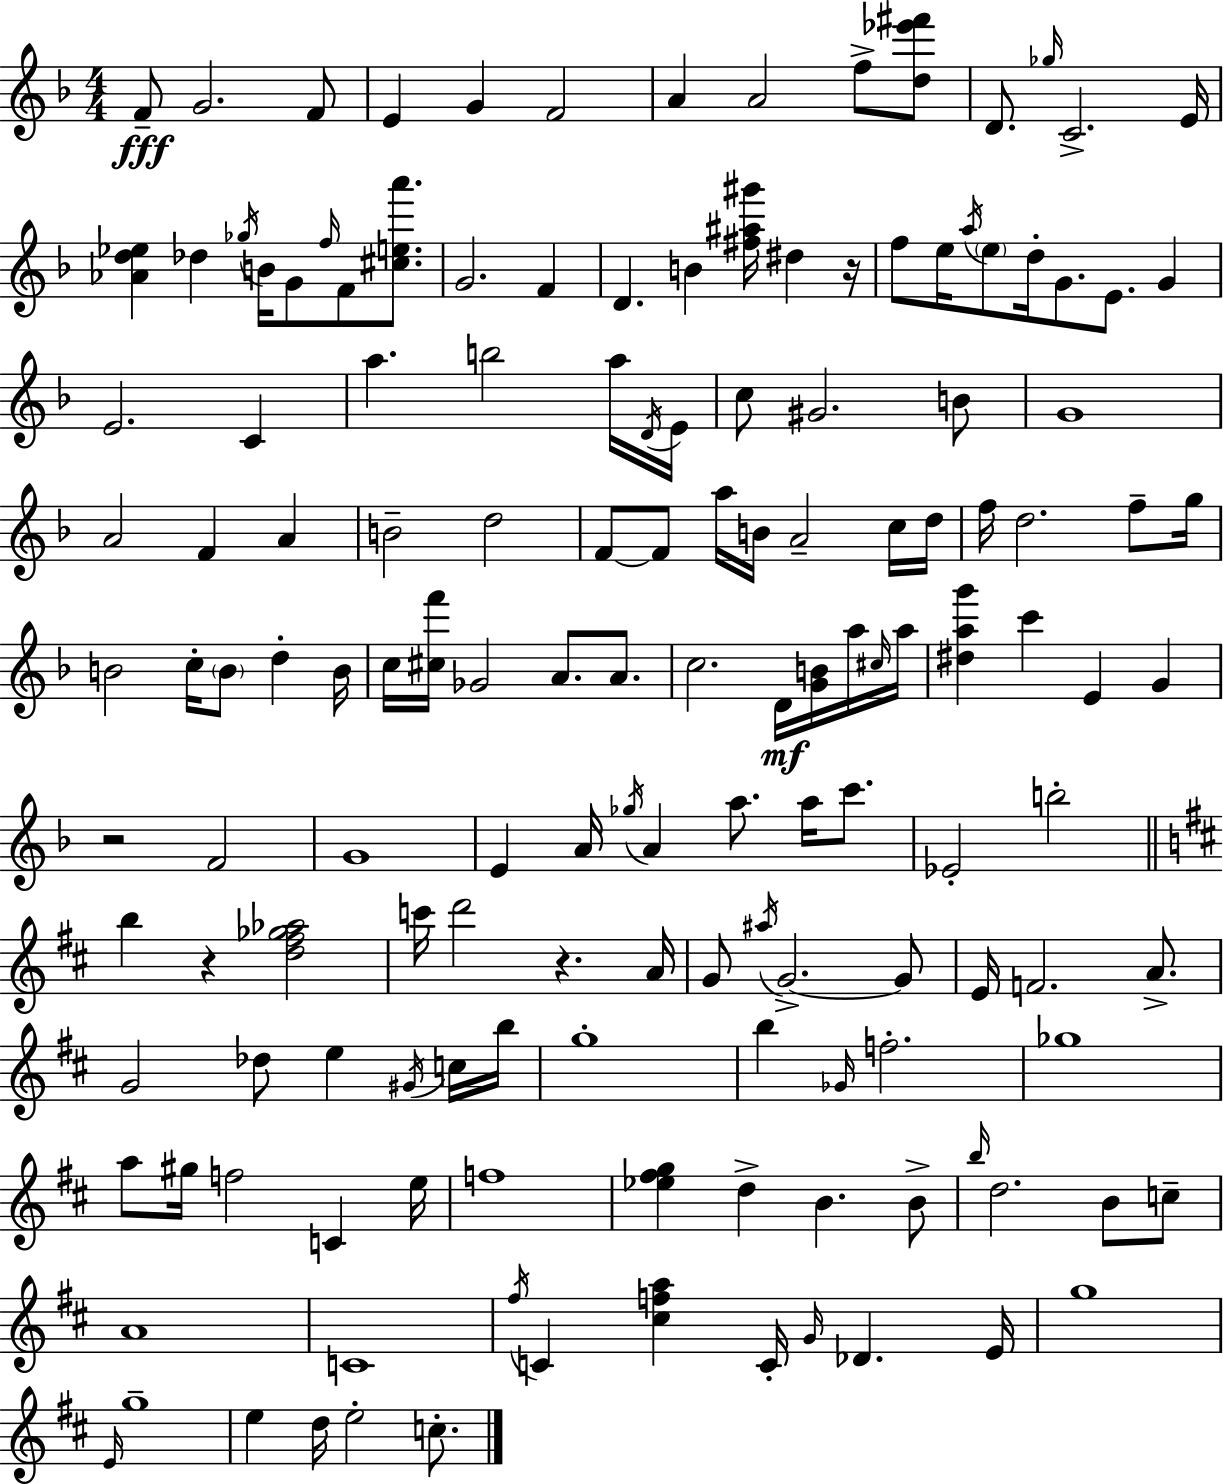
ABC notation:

X:1
T:
M:4/4
L:1/8
K:Dm
!fff!!tenuto!F G6 F | E2 G2 F4 | A2 A4 !accent!f [d_e'^f'] | D3/2 {_g/2} !accent!C6 E/2 |
[_Ad_e]2 _d2 {/_g/2} =B/2 =G {f/2} F [^c=e=a']3/2 | G6 F2 | D3 =B2 [^f^a^g']/2 ^d2 z/2 | f e/2 {/a/2} e .d/2 G3/2 E3/2 G2 |
E6 C2 | a3 =b4 a/2 {/D/2} E/2 | c ^G6 =B | G8 |
A4 F2 A2 | !tenuto!=B4 d4 | F- F a/2 =B/2 !tenuto!A4 c/2 d/2 | f/2 d6 !tenuto!f g/2 |
=B4 .c/2 =B .d2 =B/2 | c/2 [^cf']/2 _G4 A3/2 A3/2 | c6 !mf!D/2 [G=B]/2 a/2 {^c/2} a/2 | [^dag']2 c'2 E2 G2 |
z4 F4 | G8 | E2 A/2 {/_g/2} A2 a3/2 a/2 c'3/2 | ._E4 .=b4 ||
K:D
b2 z2 [df_g_a]4 | =c'/2 d'4 z3 A/2 | G {/^a/2} !accent!G6- G | E/2 =F6 !accent!A3/2 |
G4 _d e2 {/^G/2} =c/2 b/2 | .g8 | b2 {_G/2} .=f6 | _g8 |
a ^g/2 =f4 =C2 e/2 | =f8 | [_efg]2 !accent!d2 B3 !accent!B | {b/2} d6 B !tenuto!=c |
A8 | =C8 | {/f/2} =C2 [^c=fa]2 .=C/2 {G/2} _D3 E/2 | g8 |
{E/2} !tenuto!g8 | e2 d/2 .e4 .=c3/2 |]